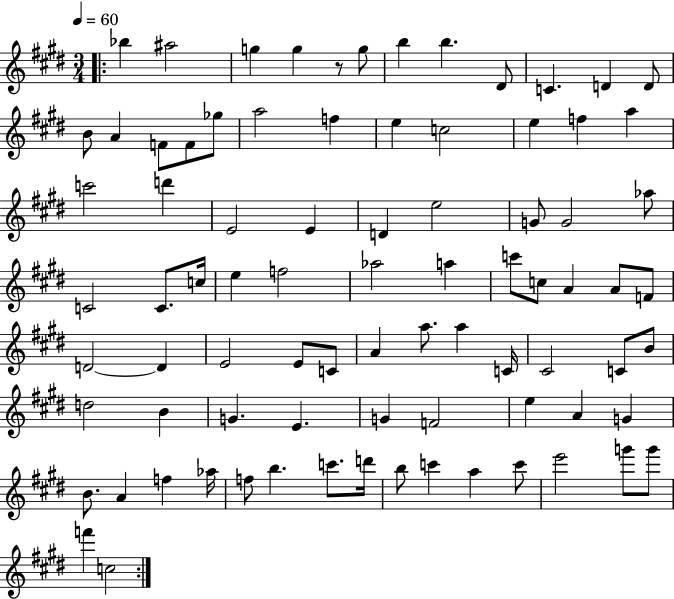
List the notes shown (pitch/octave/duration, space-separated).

Bb5/q A#5/h G5/q G5/q R/e G5/e B5/q B5/q. D#4/e C4/q. D4/q D4/e B4/e A4/q F4/e F4/e Gb5/e A5/h F5/q E5/q C5/h E5/q F5/q A5/q C6/h D6/q E4/h E4/q D4/q E5/h G4/e G4/h Ab5/e C4/h C4/e. C5/s E5/q F5/h Ab5/h A5/q C6/e C5/e A4/q A4/e F4/e D4/h D4/q E4/h E4/e C4/e A4/q A5/e. A5/q C4/s C#4/h C4/e B4/e D5/h B4/q G4/q. E4/q. G4/q F4/h E5/q A4/q G4/q B4/e. A4/q F5/q Ab5/s F5/e B5/q. C6/e. D6/s B5/e C6/q A5/q C6/e E6/h G6/e G6/e F6/q C5/h